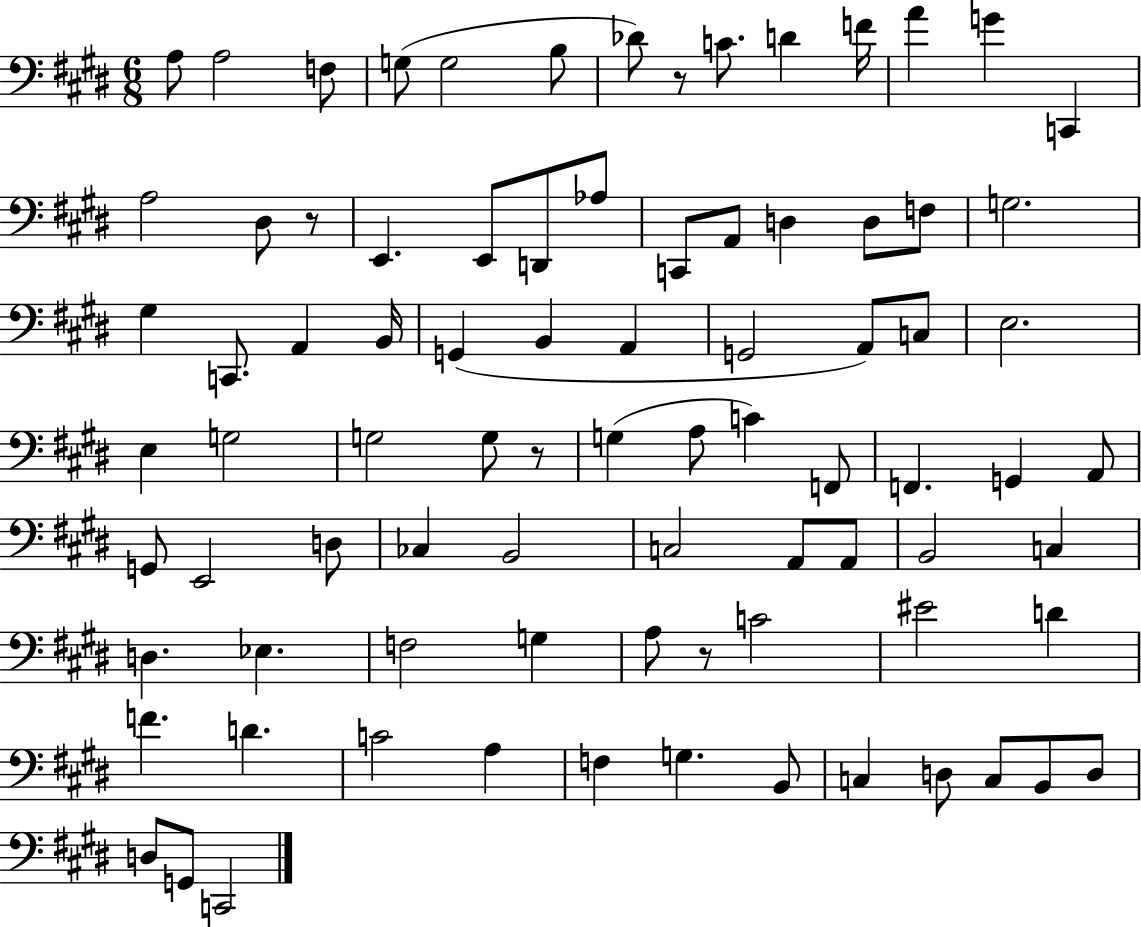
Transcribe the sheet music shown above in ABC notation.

X:1
T:
M:6/8
L:1/8
K:E clef=bass
A, A,4 =F, | (=G, =G,4 B, | _D) z =C3/2 =D2 =F/2 | A2 =G2 =C,,2 |
A,4 D, z | E,,3 E,, =D,, _A, | =C,, A,, =D,2 =D, =F, | =G,6 |
G,2 =C,,3/2 A,,2 B,,/2 | (=G,,2 B,,2 A,,2 | =G,,4 A,,) =C, | E,6 |
E,2 =G,4 | =G,4 =G, z | (=G,2 A, =C2) =F,, | =F,,3 =G,,2 A,, |
=G,, E,,4 =D, | _C,2 B,,4 | =C,4 A,, A,, | B,,4 =C,2 |
=D,3 _E,3 | =F,4 =G,2 | A, z =C4 | ^E4 =D2 |
=F3 =D3 | =C4 A,2 | =F,2 =G,3 B,, | =C,2 =D, =C, B,, =D, |
=D, =G,, =C,,4 |]